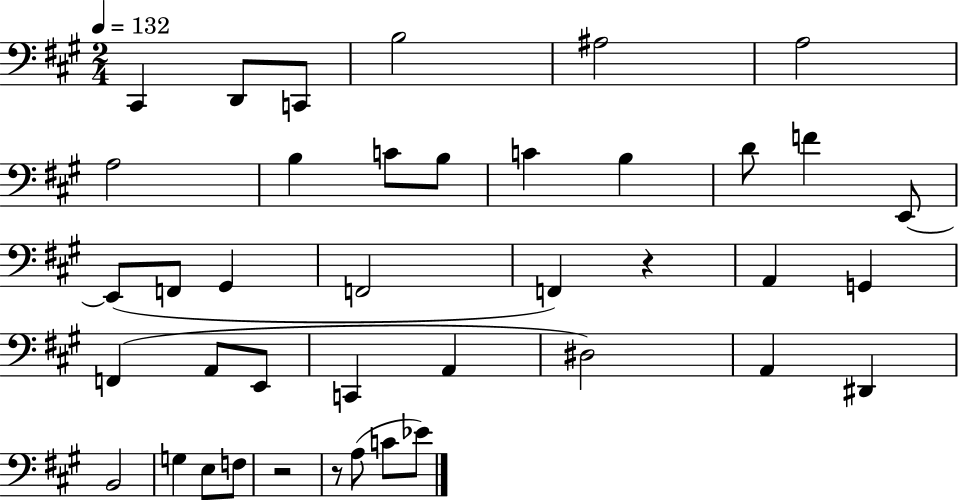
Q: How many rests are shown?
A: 3